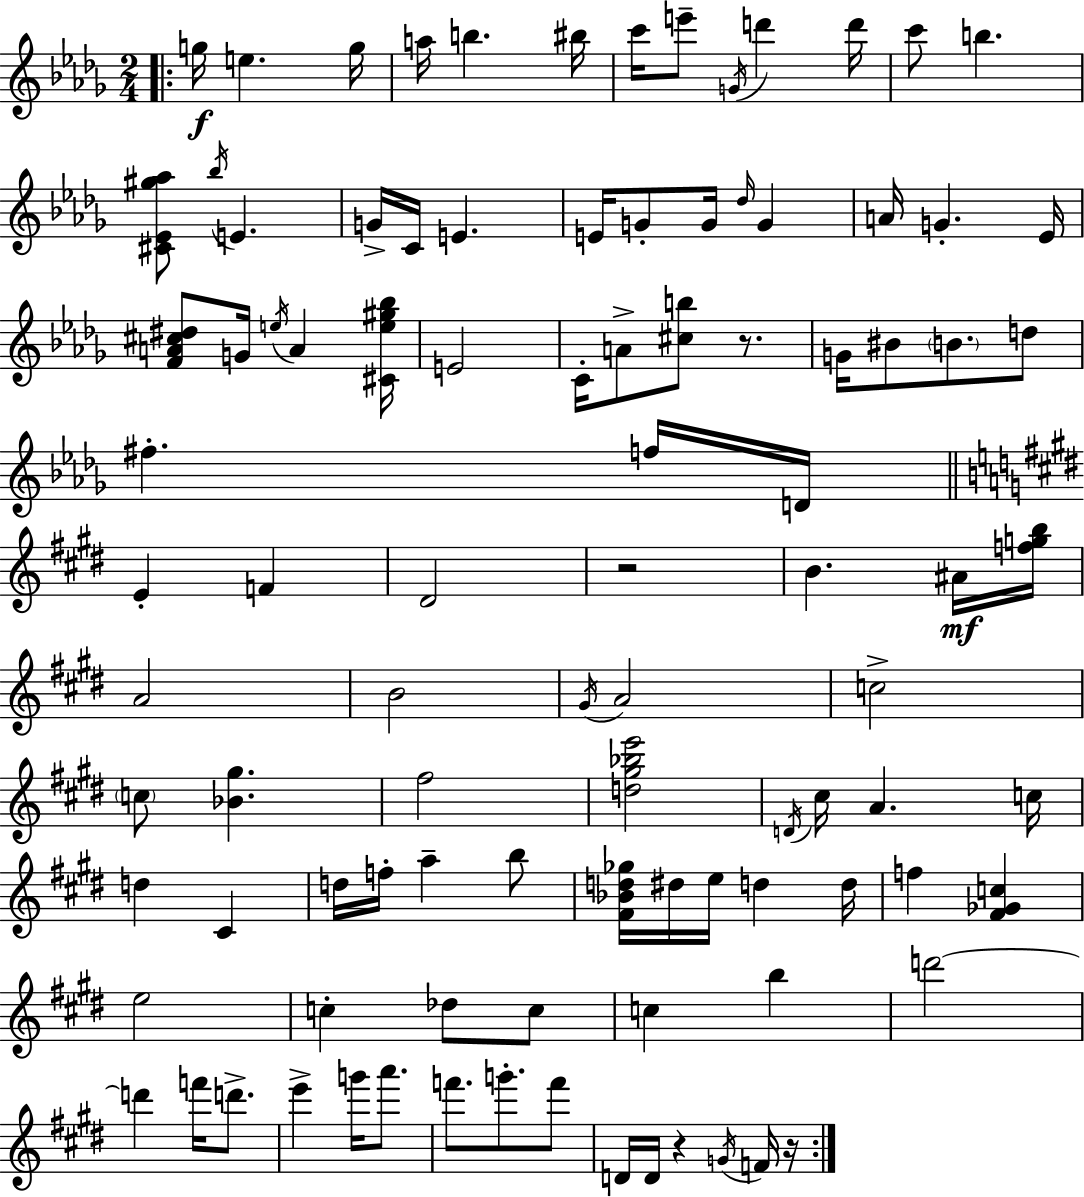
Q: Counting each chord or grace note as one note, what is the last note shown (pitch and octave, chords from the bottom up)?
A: F4